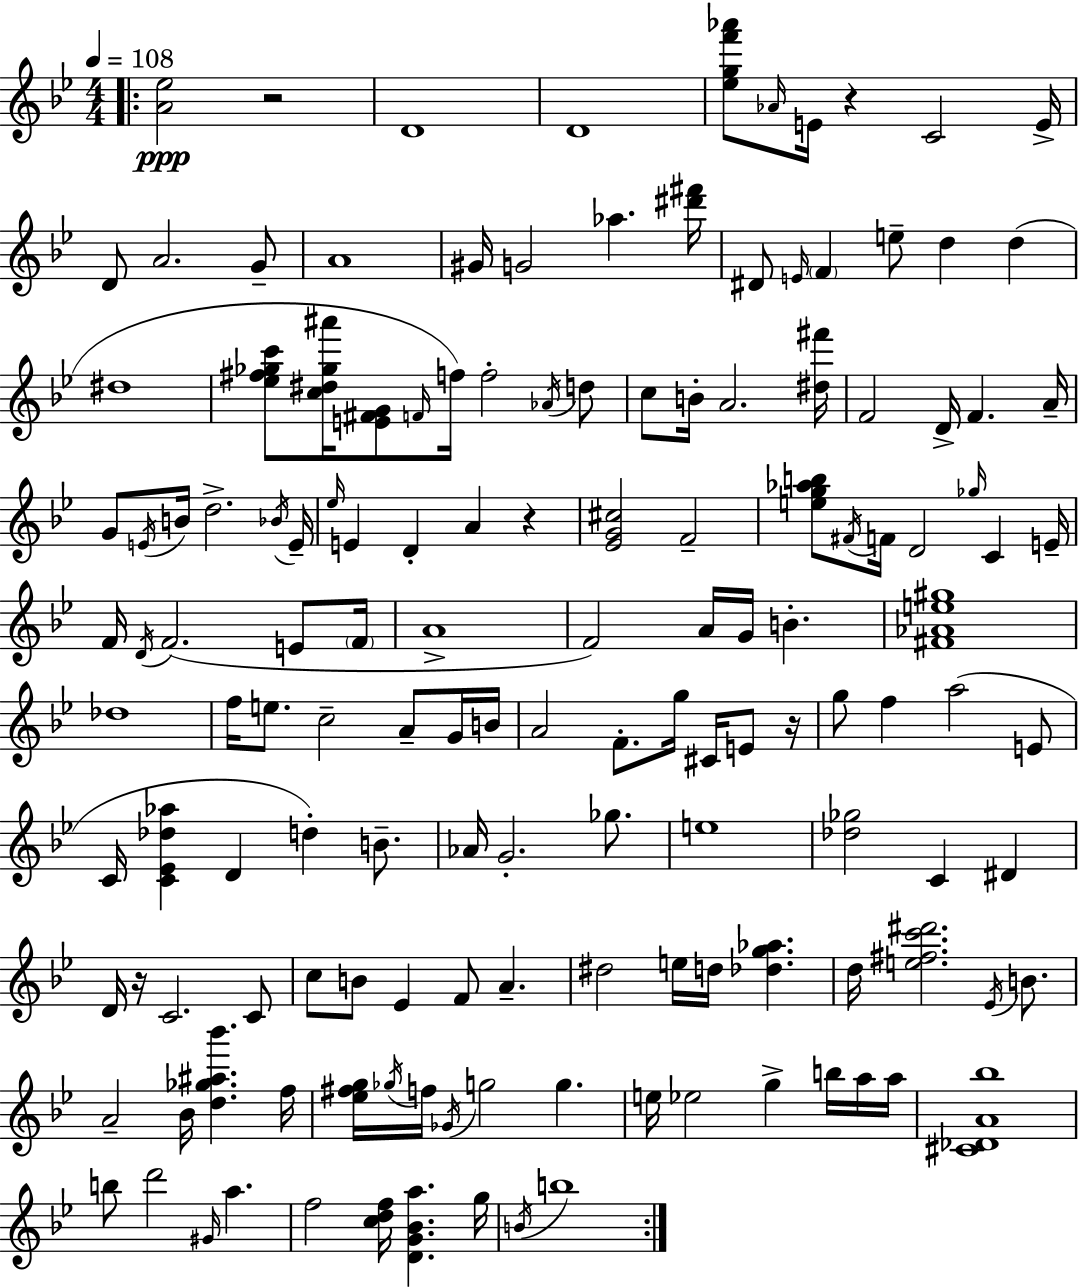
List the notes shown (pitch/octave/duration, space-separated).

[A4,Eb5]/h R/h D4/w D4/w [Eb5,G5,F6,Ab6]/e {Ab4/s} E4/s R/q C4/h E4/s D4/e A4/h. G4/e A4/w G#4/s G4/h Ab5/q. [D#6,F#6]/s D#4/e {E4/s} F4/q E5/e D5/q D5/q D#5/w [Eb5,F#5,Gb5,C6]/e [C5,D#5,Gb5,A#6]/s [E4,F#4,G4]/e {F4/s} F5/s F5/h {Ab4/s} D5/e C5/e B4/s A4/h. [D#5,F#6]/s F4/h D4/s F4/q. A4/s G4/e {E4/s} B4/s D5/h. {Bb4/s} E4/s {Eb5/s} E4/q D4/q A4/q R/q [Eb4,G4,C#5]/h F4/h [E5,G5,Ab5,B5]/e {F#4/s} F4/s D4/h {Gb5/s} C4/q E4/s F4/s {D4/s} F4/h. E4/e F4/s A4/w F4/h A4/s G4/s B4/q. [F#4,Ab4,E5,G#5]/w Db5/w F5/s E5/e. C5/h A4/e G4/s B4/s A4/h F4/e. G5/s C#4/s E4/e R/s G5/e F5/q A5/h E4/e C4/s [C4,Eb4,Db5,Ab5]/q D4/q D5/q B4/e. Ab4/s G4/h. Gb5/e. E5/w [Db5,Gb5]/h C4/q D#4/q D4/s R/s C4/h. C4/e C5/e B4/e Eb4/q F4/e A4/q. D#5/h E5/s D5/s [Db5,G5,Ab5]/q. D5/s [E5,F#5,C6,D#6]/h. {Eb4/s} B4/e. A4/h Bb4/s [D5,Gb5,A#5,Bb6]/q. F5/s [Eb5,F#5,G5]/s {Gb5/s} F5/s {Gb4/s} G5/h G5/q. E5/s Eb5/h G5/q B5/s A5/s A5/s [C#4,Db4,A4,Bb5]/w B5/e D6/h {G#4/s} A5/q. F5/h [C5,D5,F5]/s [D4,G4,Bb4,A5]/q. G5/s {B4/s} B5/w